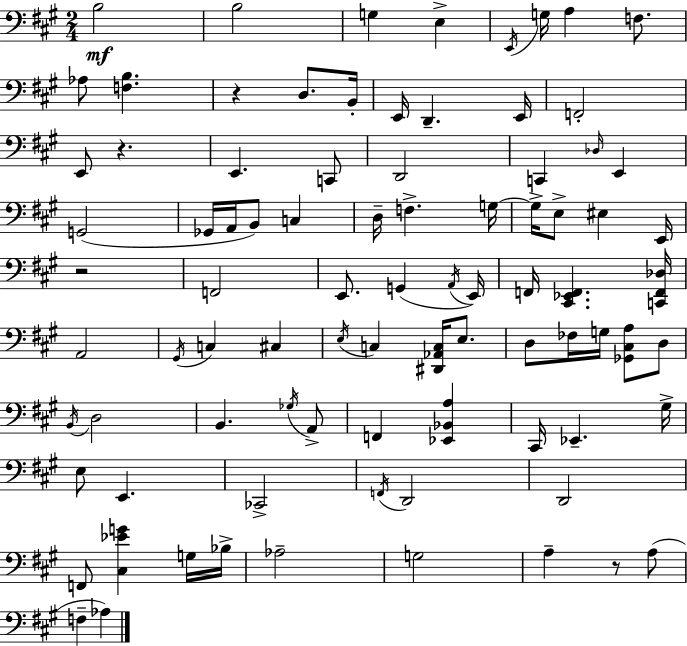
X:1
T:
M:2/4
L:1/8
K:A clef=bass
!mf!B,4 | B,4 | =G,2 !accent!E,2 | {/E,,/2} =G,/2 A,2 =F,3/2 |
_A, [=F,B,]3 | z2 D,3/2 .B,,/2 | E,,/2 !tenuto!D,,3 E,,/2 | .=F,,4 |
E,, z3 | E,,3 =C,, | D,,4 | =C,,2 {_D,/2} E,,2 |
(=G,,4 | _G,,/2 A,,/2 B,,) =C,2 | !tenuto!D,/2 !accent!=F,3 =G,/2- | !accent!=G,/2 !accent!E, ^E,2 =E,,/2 |
z4 | =F,,4 | E,,3/2 (=G,,2 {/A,,/2} E,,/2) | =F,,/2 [C,,_E,,=F,,]3 [=C,,=F,,_D,]/2 |
A,,4 | {/G,,/2} =C,2 ^C,2 | {/E,/2} =C,2 [^D,,_A,,=C,]/2 E,3/2 | D, _F,/2 =G,/2 [_G,,C,A,] D, |
{/B,,/2} D,4 | B,,3 {/_G,/2} !accent!A,, | =F,,2 [_E,,_B,,A,]2 | C,,/2 !tenuto!_E,,3 !accent!G,/2 |
E, E,,3 | !accent!_C,,4 | {/=F,,/2} D,,4 | D,,4 |
=F,, [C,_E=G]2 =G,/2 !accent!_B,/2 | !tenuto!_A,4 | =G,4 | !tenuto!A,2 z (A, |
!tenuto!=F,2 _A,2) |]